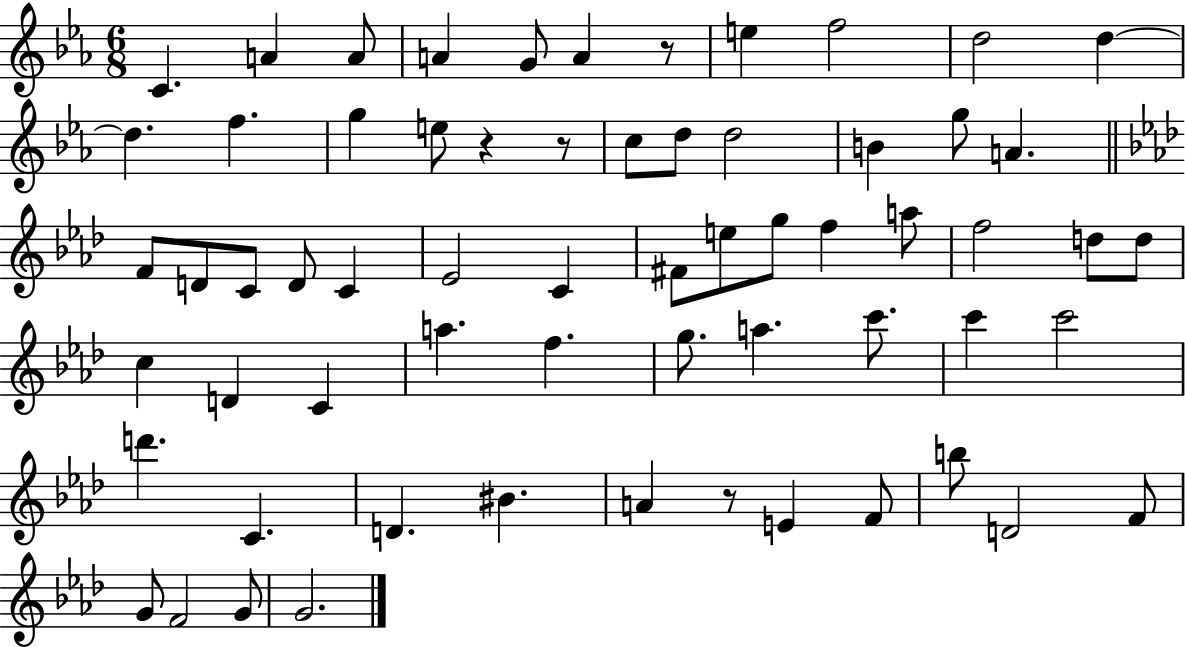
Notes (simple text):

C4/q. A4/q A4/e A4/q G4/e A4/q R/e E5/q F5/h D5/h D5/q D5/q. F5/q. G5/q E5/e R/q R/e C5/e D5/e D5/h B4/q G5/e A4/q. F4/e D4/e C4/e D4/e C4/q Eb4/h C4/q F#4/e E5/e G5/e F5/q A5/e F5/h D5/e D5/e C5/q D4/q C4/q A5/q. F5/q. G5/e. A5/q. C6/e. C6/q C6/h D6/q. C4/q. D4/q. B#4/q. A4/q R/e E4/q F4/e B5/e D4/h F4/e G4/e F4/h G4/e G4/h.